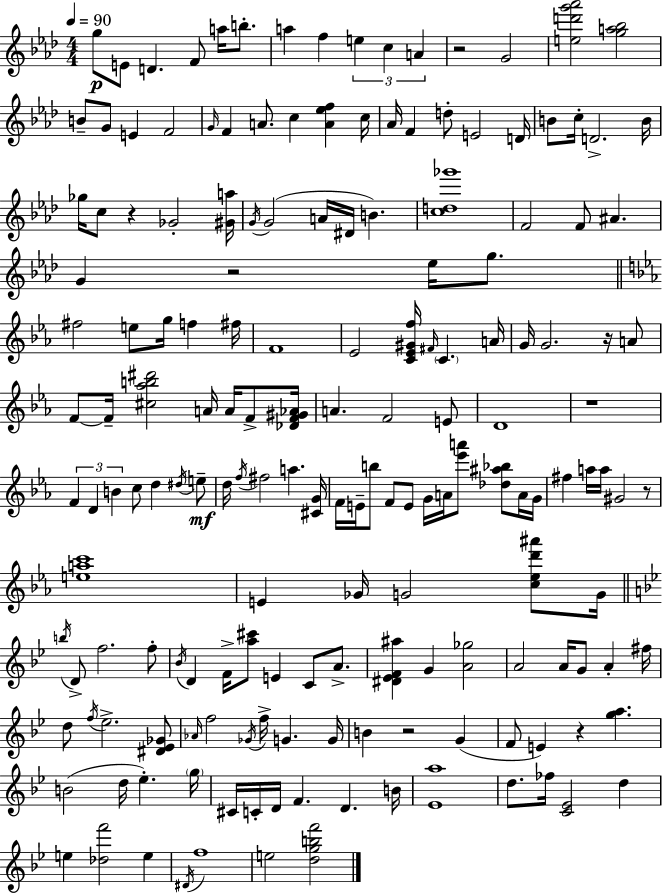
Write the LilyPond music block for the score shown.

{
  \clef treble
  \numericTimeSignature
  \time 4/4
  \key f \minor
  \tempo 4 = 90
  g''8\p e'8 d'4. f'8 a''16 b''8.-. | a''4 f''4 \tuplet 3/2 { e''4 c''4 a'4 } | r2 g'2 | <e'' d''' g''' aes'''>2 <g'' a'' bes''>2 | \break b'8-- g'8 e'4 f'2 | \grace { g'16 } f'4 a'8. c''4 <a' ees'' f''>4 c''16 | aes'16 f'4 d''8-. e'2 d'16 | b'8 c''16-. d'2.-> b'16 | \break ges''16 c''8 r4 ges'2-. <gis' a''>16 | \acciaccatura { g'16 } g'2( a'16 dis'16 b'4.) | <c'' d'' ges'''>1 | f'2 f'8 ais'4. | \break g'4 r2 ees''16 g''8. | \bar "||" \break \key ees \major fis''2 e''8 g''16 f''4 fis''16 | f'1 | ees'2 <c' ees' gis' f''>16 \grace { fis'16 } \parenthesize c'4. a'16 | g'16 g'2. r16 a'8 | \break f'8~ f'16-- <cis'' aes'' b'' dis'''>2 a'16 a'16 f'8-> <des' f' gis' aes'>16 | a'4. f'2 e'8 | d'1 | r1 | \break \tuplet 3/2 { f'4 d'4 b'4 } c''8 d''4 \acciaccatura { dis''16 } e''8--\mf | d''16 \acciaccatura { f''16 } fis''2 a''4. <cis' g'>16 | f'16 e'16-- b''8 f'8 e'8 g'16 a'16 <ees''' a'''>8 <des'' ais'' bes''>8 a'16 g'16 | fis''4 a''16 a''16 gis'2 r8 | \break <e'' a'' c'''>1 | e'4 ges'16 g'2 <c'' ees'' d''' ais'''>8 g'16 | \bar "||" \break \key bes \major \acciaccatura { b''16 } d'8-> f''2. f''8-. | \acciaccatura { bes'16 } d'4 f'16-> <a'' cis'''>8 e'4 c'8 a'8.-> | <dis' ees' f' ais''>4 g'4 <a' ges''>2 | a'2 a'16 g'8 a'4-. fis''16 | \break d''8 \acciaccatura { f''16 } ees''2.-> <dis' ees' ges'>8 | \grace { aes'16 } f''2 \acciaccatura { ges'16 } f''16-> g'4. g'16 | b'4 r2 g'4( | f'8 e'4) r4 <g'' a''>4. | \break b'2( d''16 ees''4.-.) \parenthesize g''16 | cis'16 c'16-. d'16 f'4. d'4. b'16 | <ees' a''>1 | d''8. fes''16 <c' ees'>2 d''4 | \break e''4 <des'' f'''>2 e''4 | \acciaccatura { dis'16 } f''1 | e''2 <d'' g'' b'' f'''>2 | \bar "|."
}